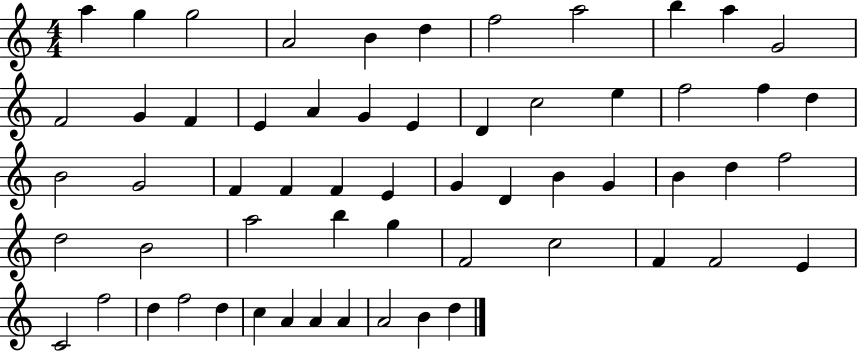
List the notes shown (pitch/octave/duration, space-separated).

A5/q G5/q G5/h A4/h B4/q D5/q F5/h A5/h B5/q A5/q G4/h F4/h G4/q F4/q E4/q A4/q G4/q E4/q D4/q C5/h E5/q F5/h F5/q D5/q B4/h G4/h F4/q F4/q F4/q E4/q G4/q D4/q B4/q G4/q B4/q D5/q F5/h D5/h B4/h A5/h B5/q G5/q F4/h C5/h F4/q F4/h E4/q C4/h F5/h D5/q F5/h D5/q C5/q A4/q A4/q A4/q A4/h B4/q D5/q